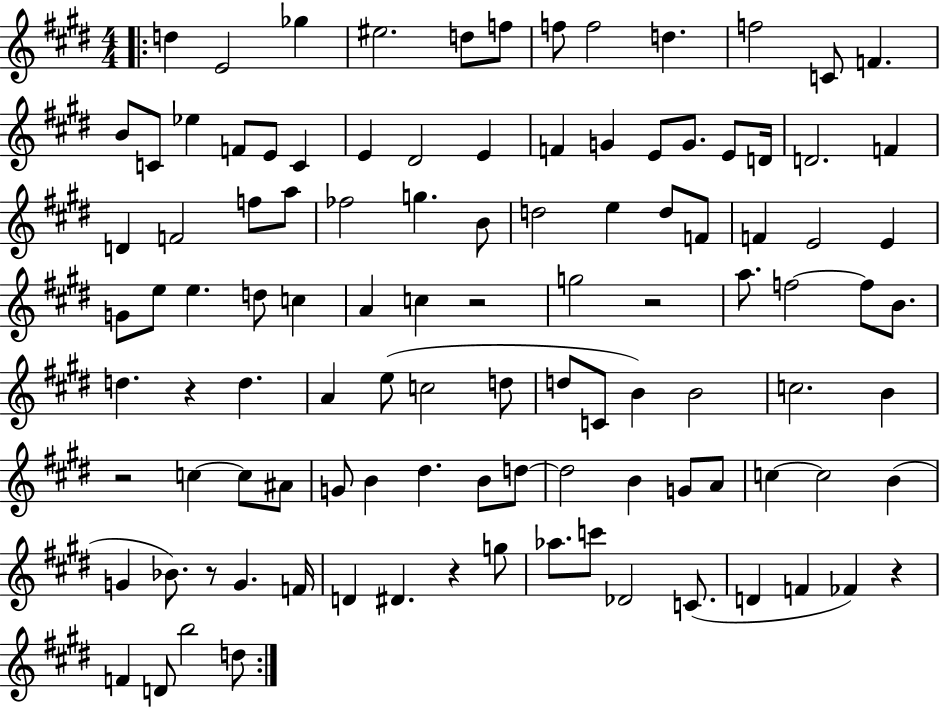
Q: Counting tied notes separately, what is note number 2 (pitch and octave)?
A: E4